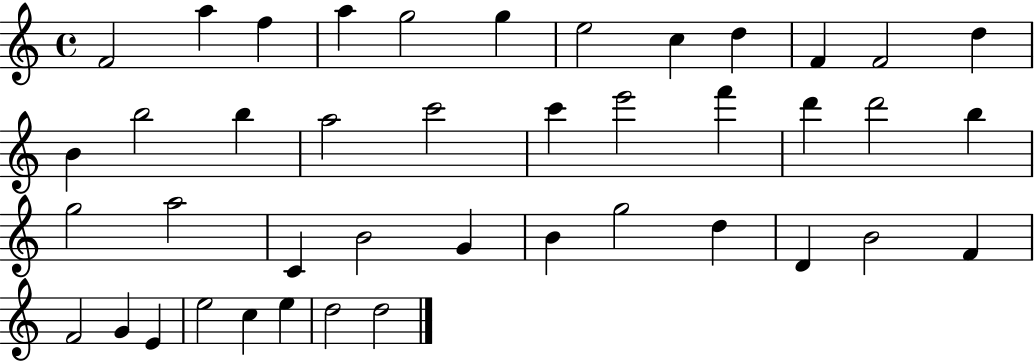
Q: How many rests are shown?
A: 0